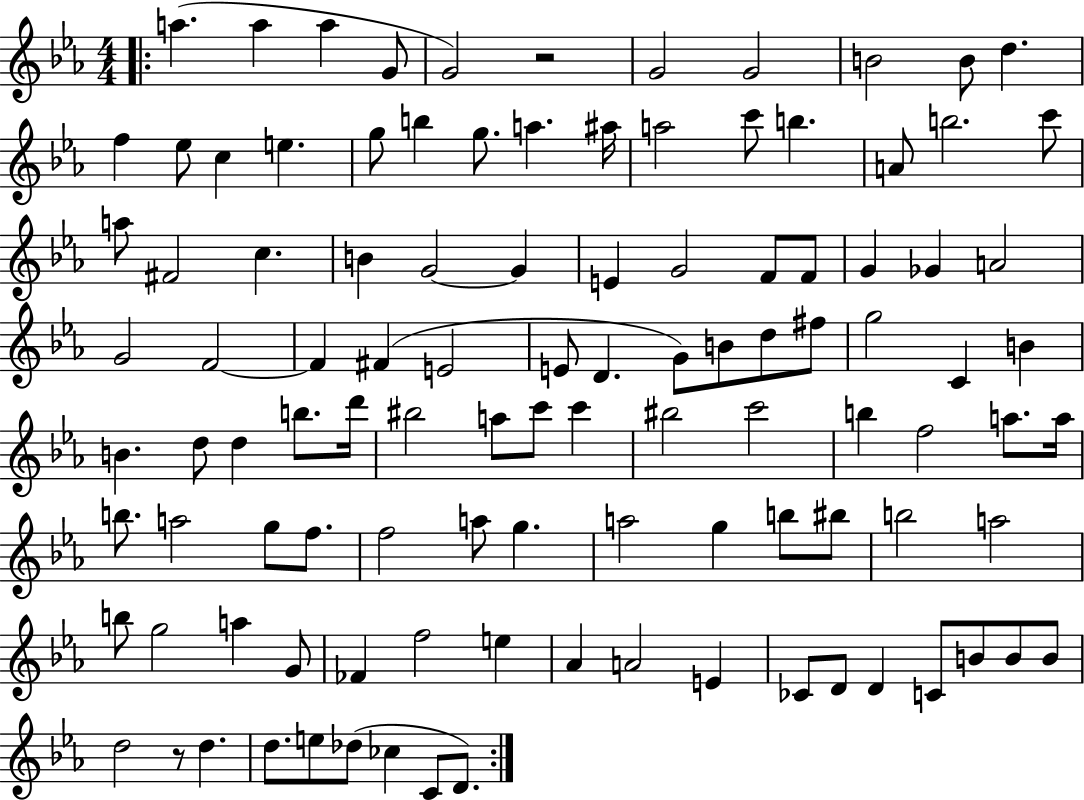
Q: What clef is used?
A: treble